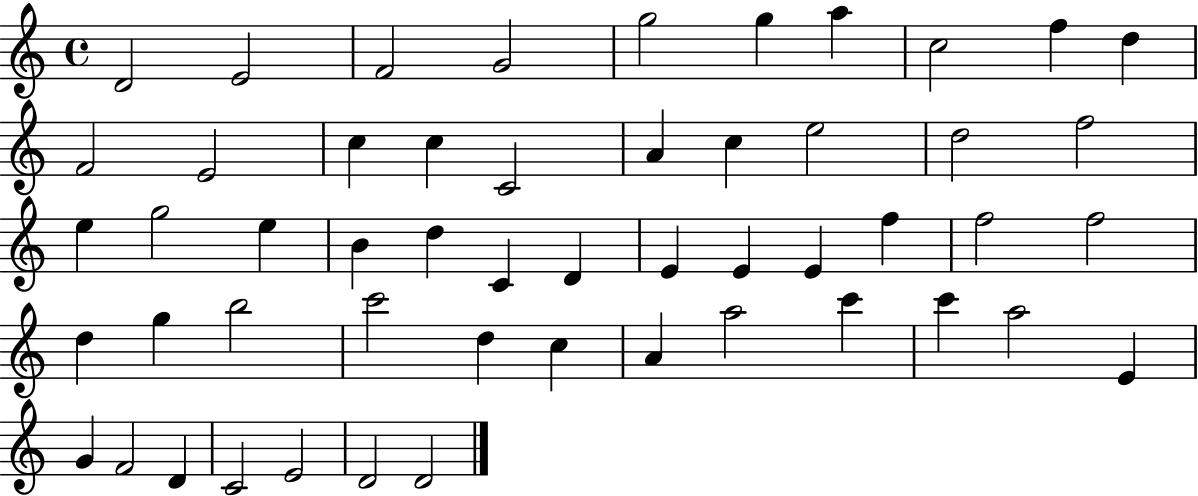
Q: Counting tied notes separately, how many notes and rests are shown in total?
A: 52